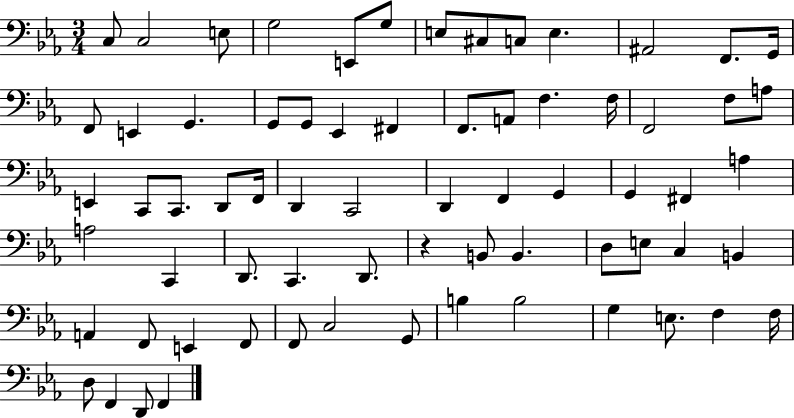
{
  \clef bass
  \numericTimeSignature
  \time 3/4
  \key ees \major
  c8 c2 e8 | g2 e,8 g8 | e8 cis8 c8 e4. | ais,2 f,8. g,16 | \break f,8 e,4 g,4. | g,8 g,8 ees,4 fis,4 | f,8. a,8 f4. f16 | f,2 f8 a8 | \break e,4 c,8 c,8. d,8 f,16 | d,4 c,2 | d,4 f,4 g,4 | g,4 fis,4 a4 | \break a2 c,4 | d,8. c,4. d,8. | r4 b,8 b,4. | d8 e8 c4 b,4 | \break a,4 f,8 e,4 f,8 | f,8 c2 g,8 | b4 b2 | g4 e8. f4 f16 | \break d8 f,4 d,8 f,4 | \bar "|."
}